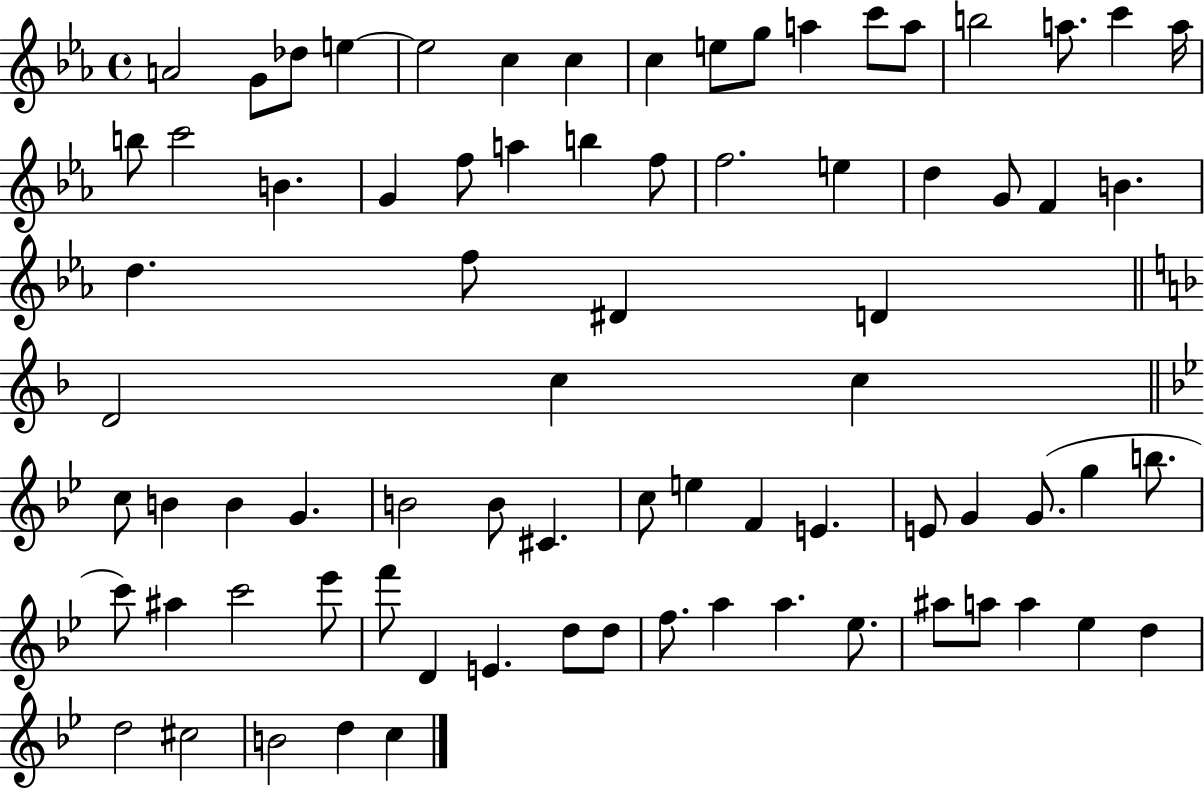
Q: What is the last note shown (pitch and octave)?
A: C5